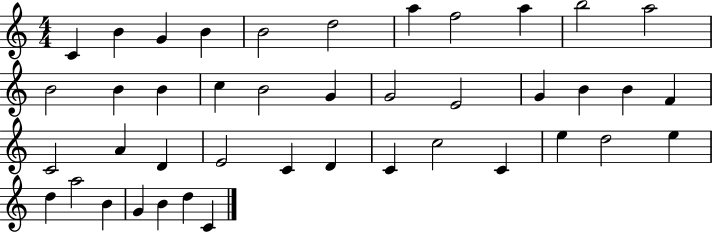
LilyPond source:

{
  \clef treble
  \numericTimeSignature
  \time 4/4
  \key c \major
  c'4 b'4 g'4 b'4 | b'2 d''2 | a''4 f''2 a''4 | b''2 a''2 | \break b'2 b'4 b'4 | c''4 b'2 g'4 | g'2 e'2 | g'4 b'4 b'4 f'4 | \break c'2 a'4 d'4 | e'2 c'4 d'4 | c'4 c''2 c'4 | e''4 d''2 e''4 | \break d''4 a''2 b'4 | g'4 b'4 d''4 c'4 | \bar "|."
}